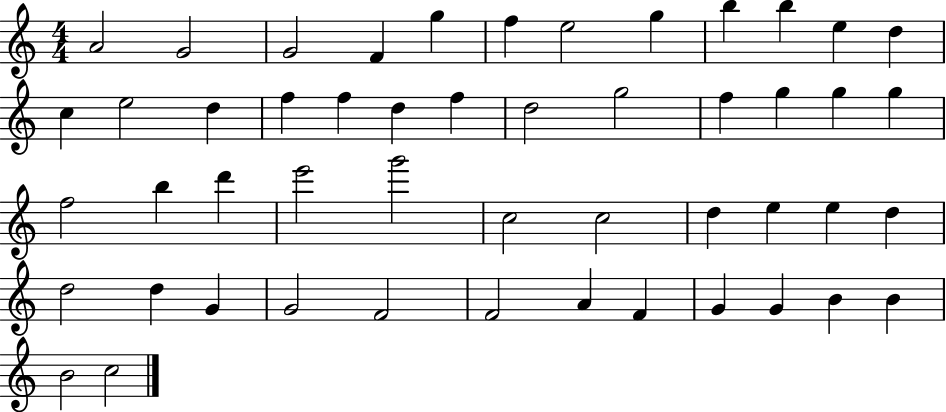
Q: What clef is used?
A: treble